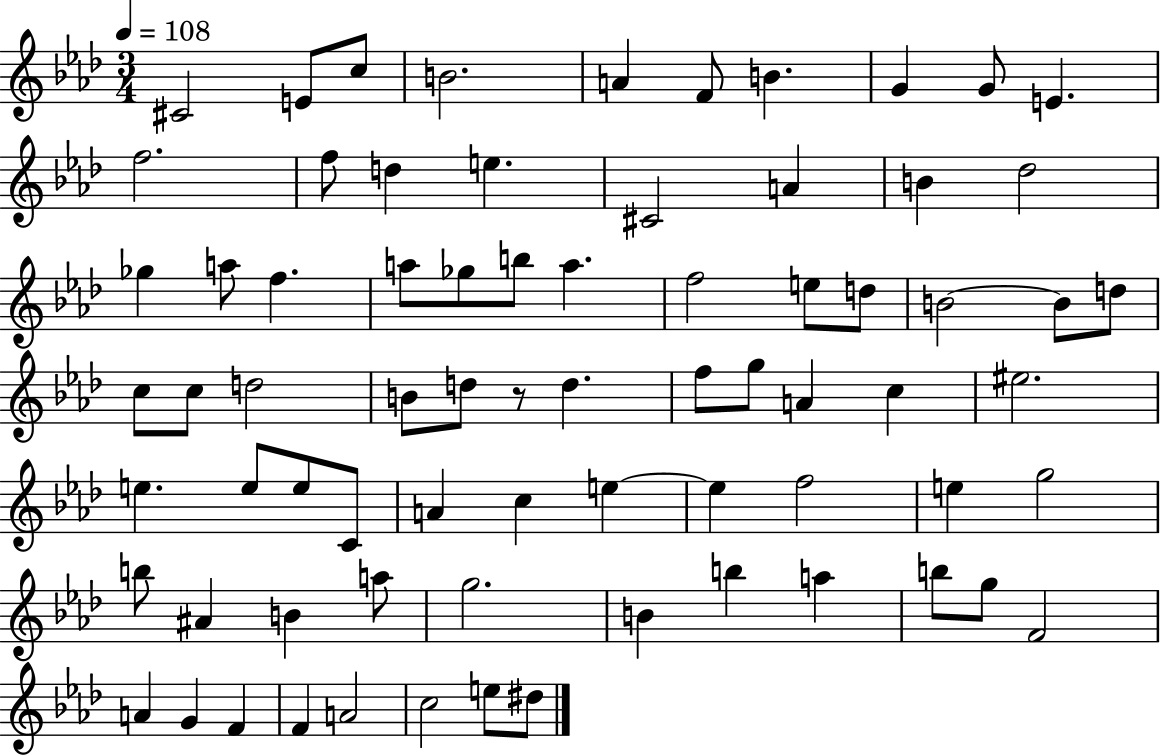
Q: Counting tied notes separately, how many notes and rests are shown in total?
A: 73